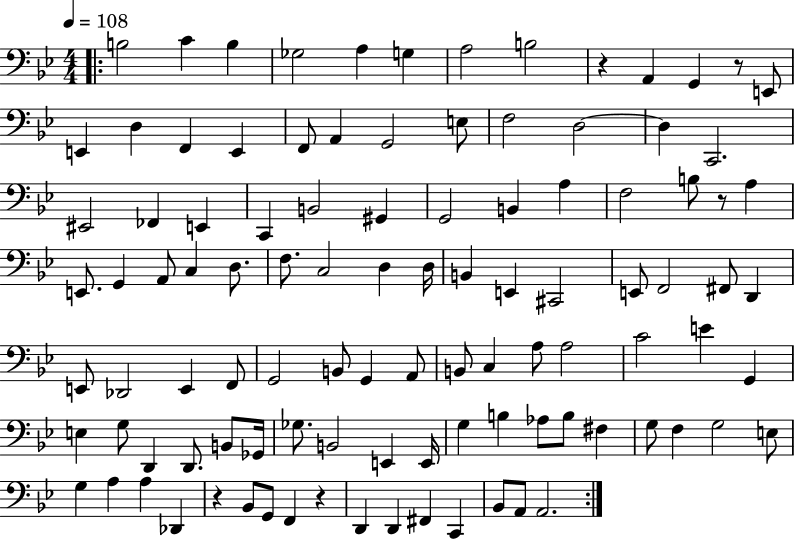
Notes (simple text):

B3/h C4/q B3/q Gb3/h A3/q G3/q A3/h B3/h R/q A2/q G2/q R/e E2/e E2/q D3/q F2/q E2/q F2/e A2/q G2/h E3/e F3/h D3/h D3/q C2/h. E#2/h Fb2/q E2/q C2/q B2/h G#2/q G2/h B2/q A3/q F3/h B3/e R/e A3/q E2/e. G2/q A2/e C3/q D3/e. F3/e. C3/h D3/q D3/s B2/q E2/q C#2/h E2/e F2/h F#2/e D2/q E2/e Db2/h E2/q F2/e G2/h B2/e G2/q A2/e B2/e C3/q A3/e A3/h C4/h E4/q G2/q E3/q G3/e D2/q D2/e. B2/e Gb2/s Gb3/e. B2/h E2/q E2/s G3/q B3/q Ab3/e B3/e F#3/q G3/e F3/q G3/h E3/e G3/q A3/q A3/q Db2/q R/q Bb2/e G2/e F2/q R/q D2/q D2/q F#2/q C2/q Bb2/e A2/e A2/h.